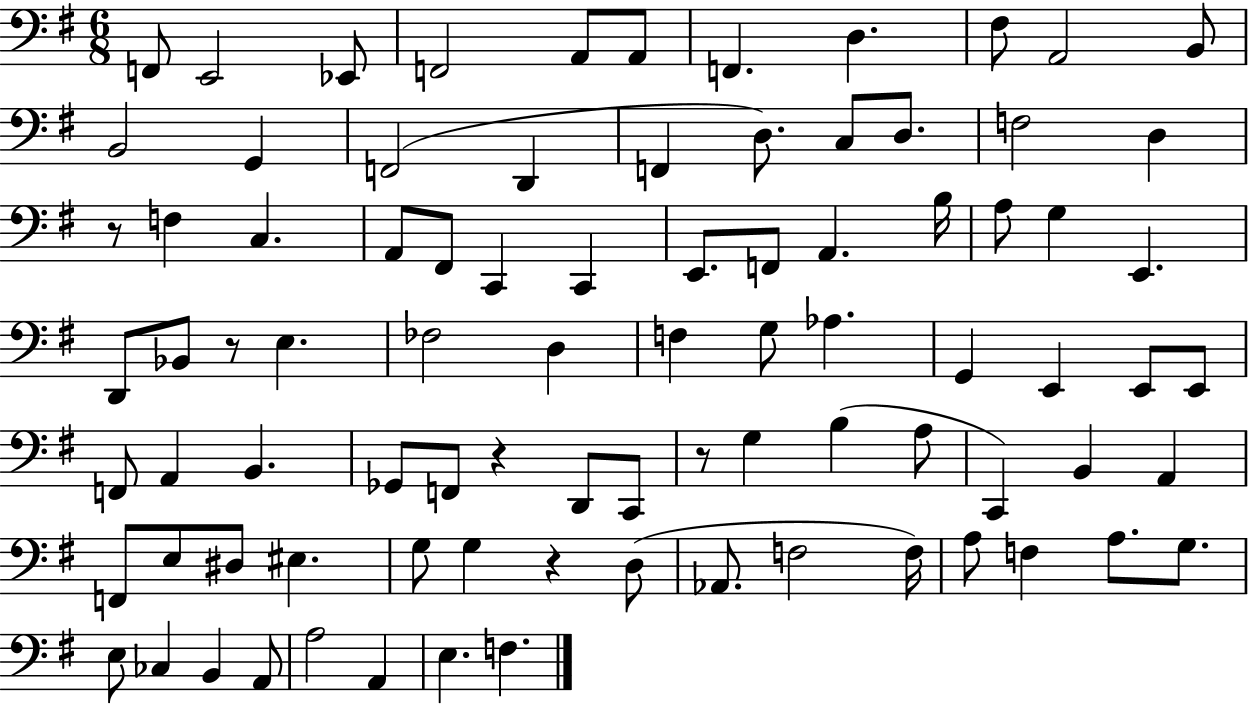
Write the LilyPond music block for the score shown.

{
  \clef bass
  \numericTimeSignature
  \time 6/8
  \key g \major
  f,8 e,2 ees,8 | f,2 a,8 a,8 | f,4. d4. | fis8 a,2 b,8 | \break b,2 g,4 | f,2( d,4 | f,4 d8.) c8 d8. | f2 d4 | \break r8 f4 c4. | a,8 fis,8 c,4 c,4 | e,8. f,8 a,4. b16 | a8 g4 e,4. | \break d,8 bes,8 r8 e4. | fes2 d4 | f4 g8 aes4. | g,4 e,4 e,8 e,8 | \break f,8 a,4 b,4. | ges,8 f,8 r4 d,8 c,8 | r8 g4 b4( a8 | c,4) b,4 a,4 | \break f,8 e8 dis8 eis4. | g8 g4 r4 d8( | aes,8. f2 f16) | a8 f4 a8. g8. | \break e8 ces4 b,4 a,8 | a2 a,4 | e4. f4. | \bar "|."
}